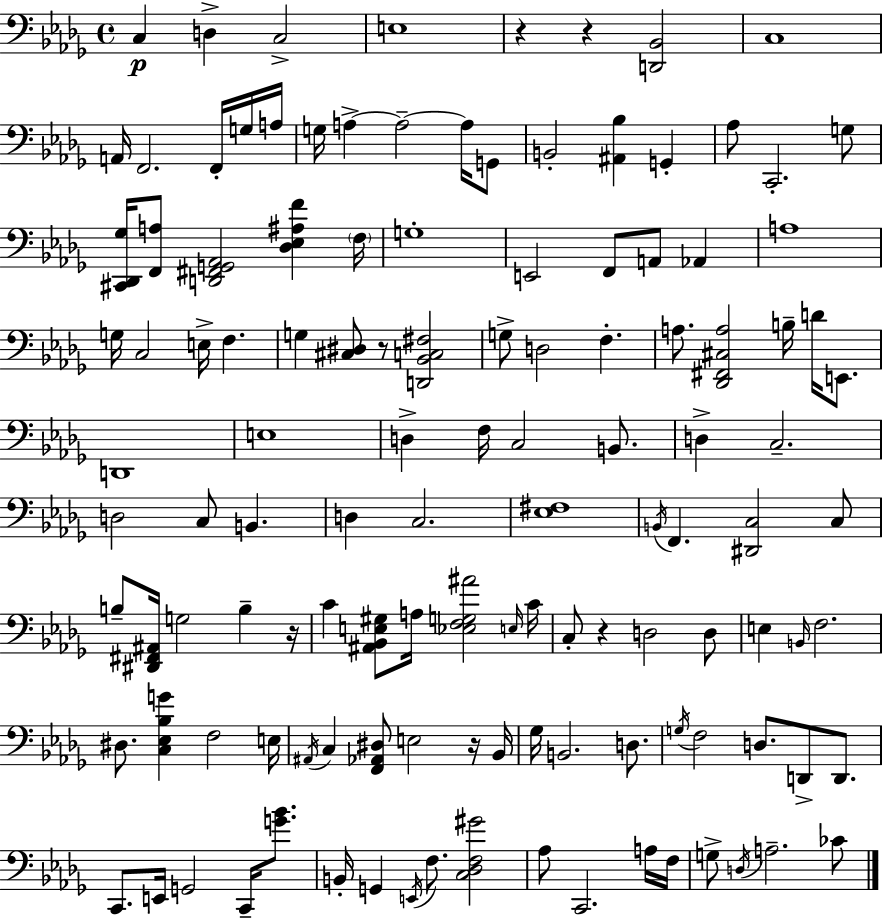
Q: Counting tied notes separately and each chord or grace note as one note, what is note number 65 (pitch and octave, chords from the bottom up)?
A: [D#2,C3]